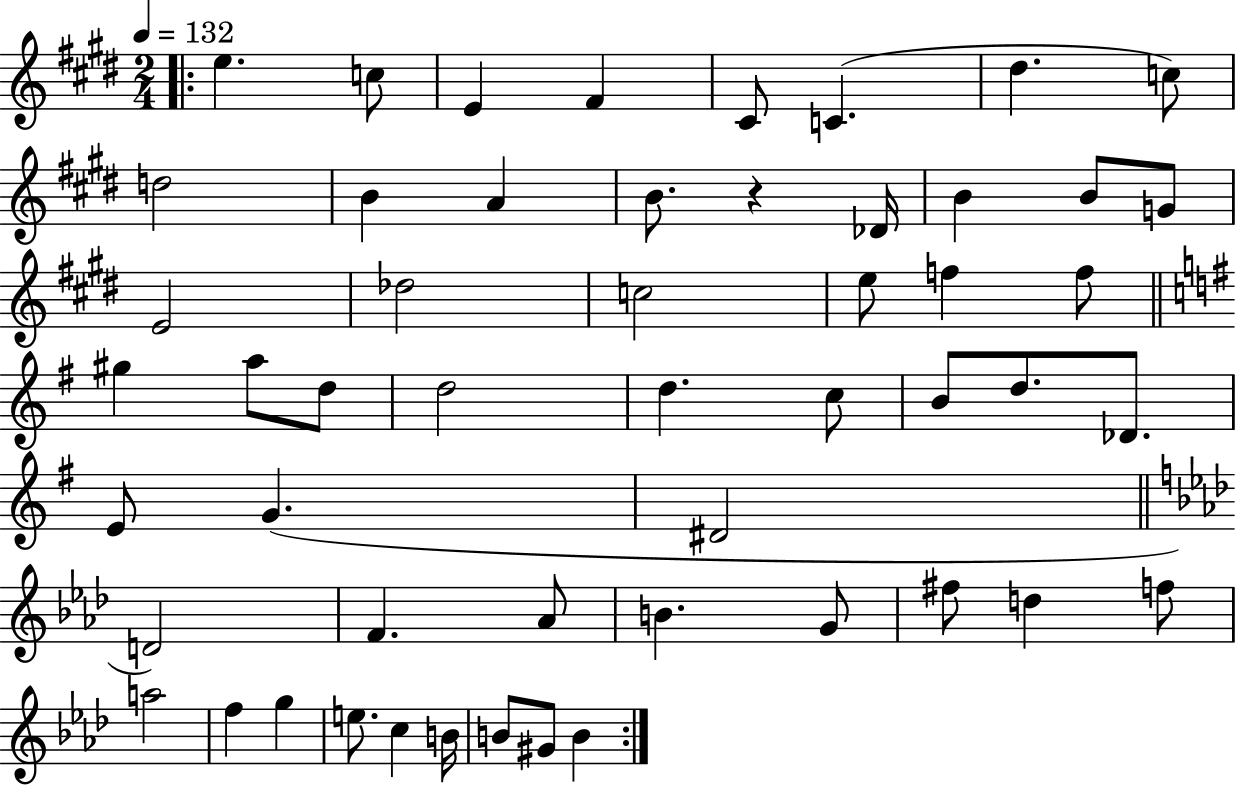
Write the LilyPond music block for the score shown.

{
  \clef treble
  \numericTimeSignature
  \time 2/4
  \key e \major
  \tempo 4 = 132
  \repeat volta 2 { \bar ".|:" e''4. c''8 | e'4 fis'4 | cis'8 c'4.( | dis''4. c''8) | \break d''2 | b'4 a'4 | b'8. r4 des'16 | b'4 b'8 g'8 | \break e'2 | des''2 | c''2 | e''8 f''4 f''8 | \break \bar "||" \break \key g \major gis''4 a''8 d''8 | d''2 | d''4. c''8 | b'8 d''8. des'8. | \break e'8 g'4.( | dis'2 | \bar "||" \break \key aes \major d'2) | f'4. aes'8 | b'4. g'8 | fis''8 d''4 f''8 | \break a''2 | f''4 g''4 | e''8. c''4 b'16 | b'8 gis'8 b'4 | \break }
}